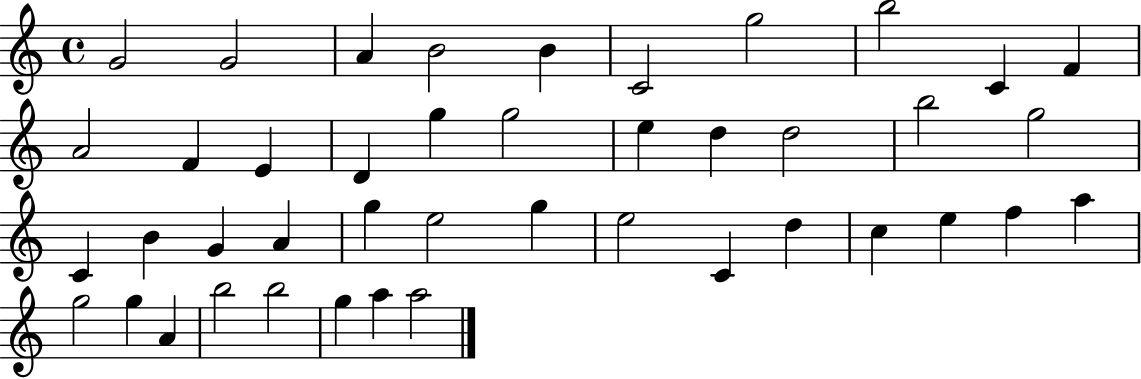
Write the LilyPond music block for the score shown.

{
  \clef treble
  \time 4/4
  \defaultTimeSignature
  \key c \major
  g'2 g'2 | a'4 b'2 b'4 | c'2 g''2 | b''2 c'4 f'4 | \break a'2 f'4 e'4 | d'4 g''4 g''2 | e''4 d''4 d''2 | b''2 g''2 | \break c'4 b'4 g'4 a'4 | g''4 e''2 g''4 | e''2 c'4 d''4 | c''4 e''4 f''4 a''4 | \break g''2 g''4 a'4 | b''2 b''2 | g''4 a''4 a''2 | \bar "|."
}